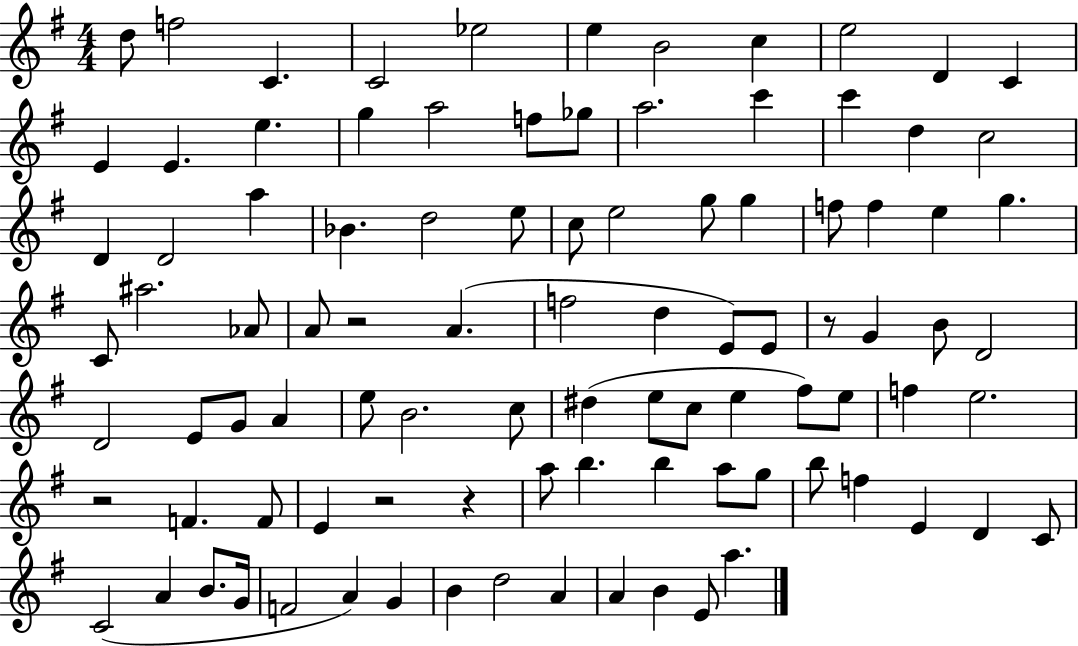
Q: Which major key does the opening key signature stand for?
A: G major